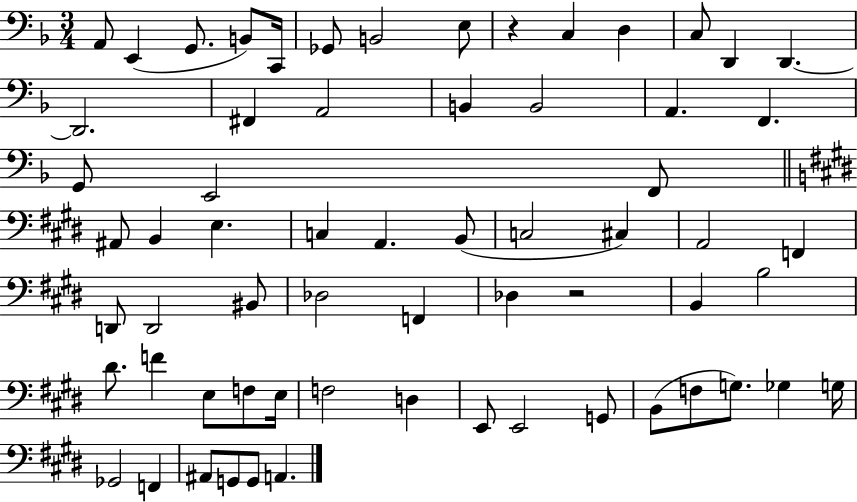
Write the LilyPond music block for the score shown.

{
  \clef bass
  \numericTimeSignature
  \time 3/4
  \key f \major
  a,8 e,4( g,8. b,8) c,16 | ges,8 b,2 e8 | r4 c4 d4 | c8 d,4 d,4.~ | \break d,2. | fis,4 a,2 | b,4 b,2 | a,4. f,4. | \break g,8 e,2 f,8 | \bar "||" \break \key e \major ais,8 b,4 e4. | c4 a,4. b,8( | c2 cis4) | a,2 f,4 | \break d,8 d,2 bis,8 | des2 f,4 | des4 r2 | b,4 b2 | \break dis'8. f'4 e8 f8 e16 | f2 d4 | e,8 e,2 g,8 | b,8( f8 g8.) ges4 g16 | \break ges,2 f,4 | ais,8 g,8 g,8 a,4. | \bar "|."
}